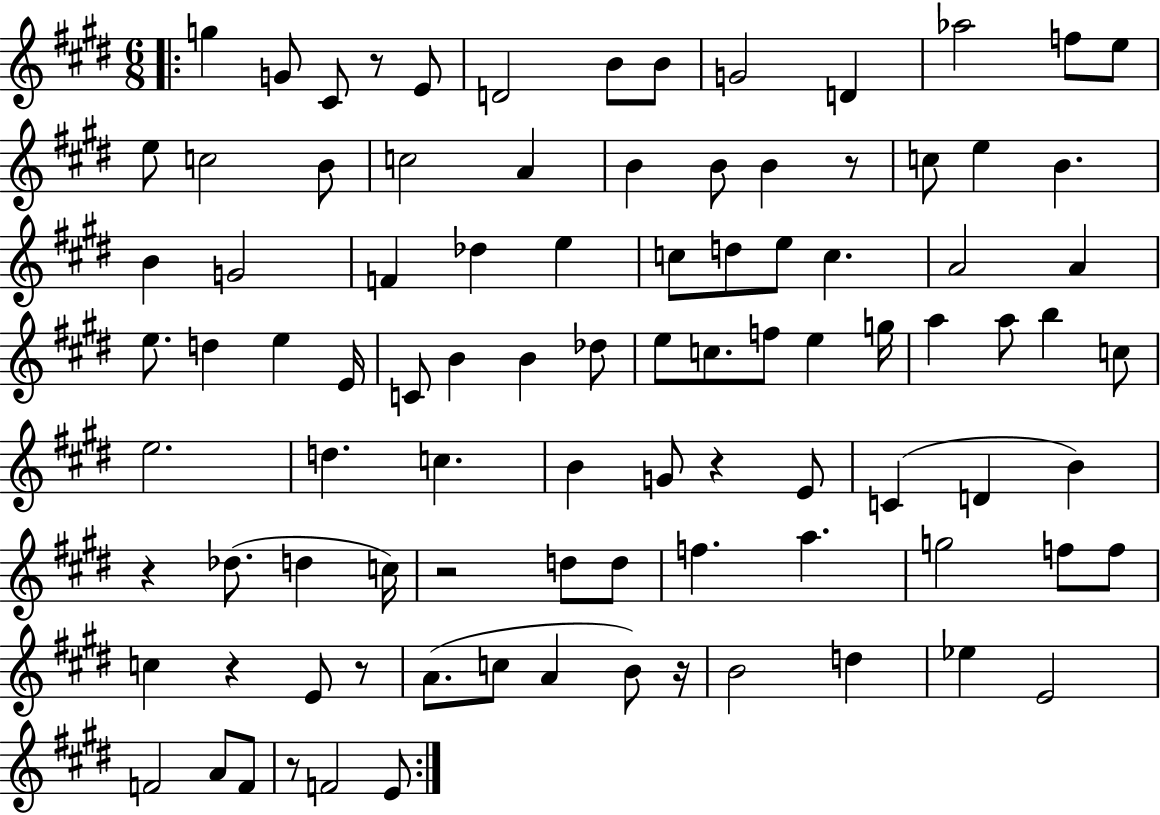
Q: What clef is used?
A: treble